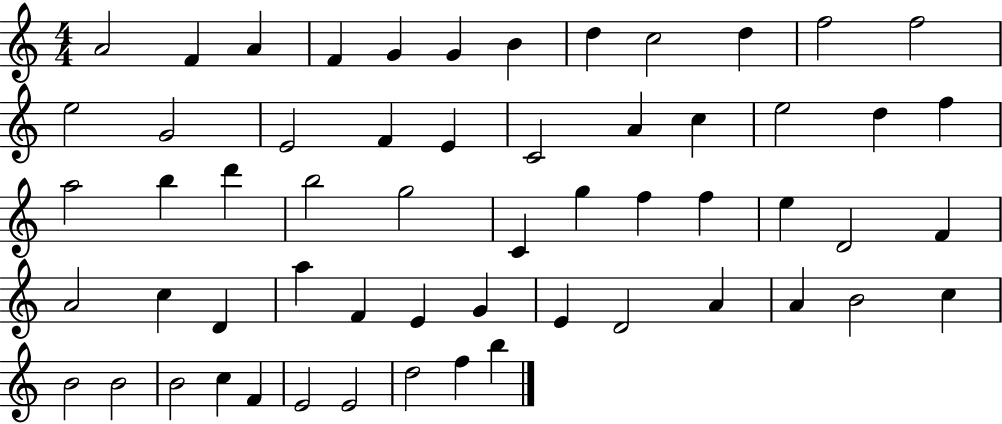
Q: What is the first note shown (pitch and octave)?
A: A4